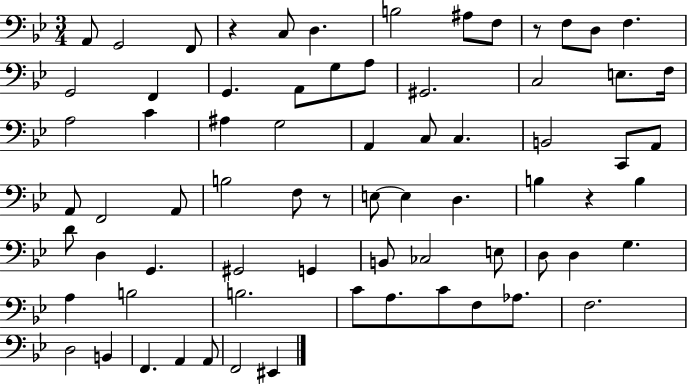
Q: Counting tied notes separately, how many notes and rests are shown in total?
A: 72